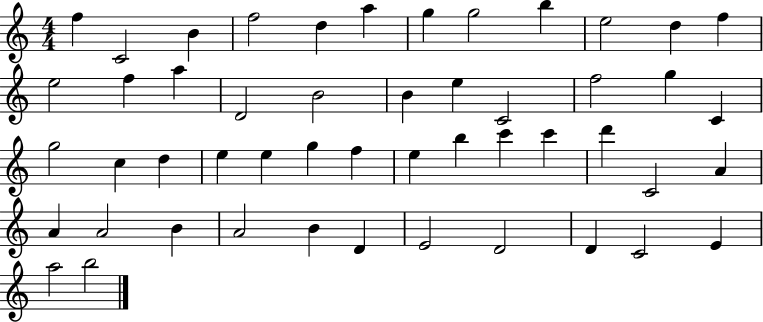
F5/q C4/h B4/q F5/h D5/q A5/q G5/q G5/h B5/q E5/h D5/q F5/q E5/h F5/q A5/q D4/h B4/h B4/q E5/q C4/h F5/h G5/q C4/q G5/h C5/q D5/q E5/q E5/q G5/q F5/q E5/q B5/q C6/q C6/q D6/q C4/h A4/q A4/q A4/h B4/q A4/h B4/q D4/q E4/h D4/h D4/q C4/h E4/q A5/h B5/h